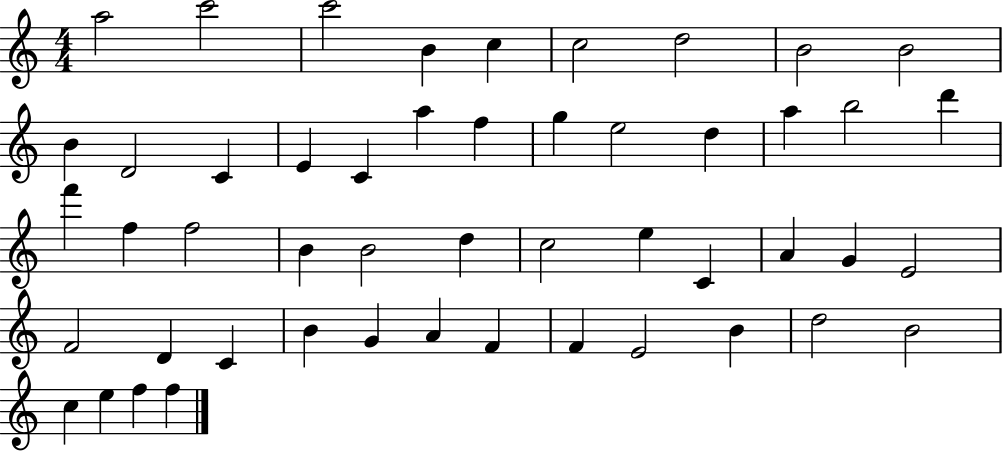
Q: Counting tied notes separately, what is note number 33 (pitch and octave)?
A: G4